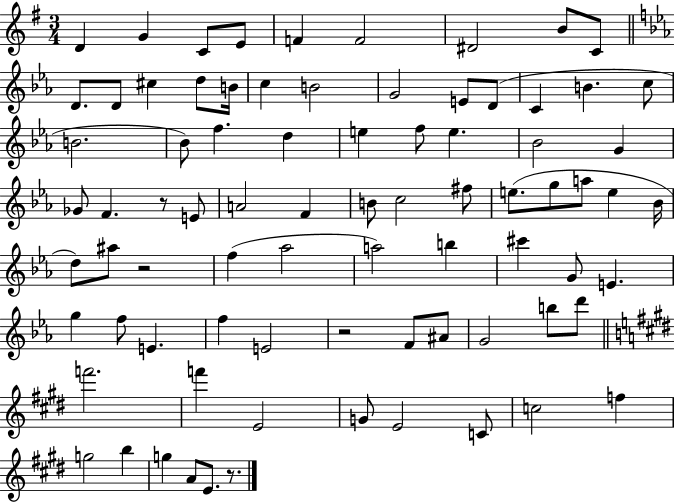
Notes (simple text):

D4/q G4/q C4/e E4/e F4/q F4/h D#4/h B4/e C4/e D4/e. D4/e C#5/q D5/e B4/s C5/q B4/h G4/h E4/e D4/e C4/q B4/q. C5/e B4/h. Bb4/e F5/q. D5/q E5/q F5/e E5/q. Bb4/h G4/q Gb4/e F4/q. R/e E4/e A4/h F4/q B4/e C5/h F#5/e E5/e. G5/e A5/e E5/q Bb4/s D5/e A#5/e R/h F5/q Ab5/h A5/h B5/q C#6/q G4/e E4/q. G5/q F5/e E4/q. F5/q E4/h R/h F4/e A#4/e G4/h B5/e D6/e F6/h. F6/q E4/h G4/e E4/h C4/e C5/h F5/q G5/h B5/q G5/q A4/e E4/e. R/e.